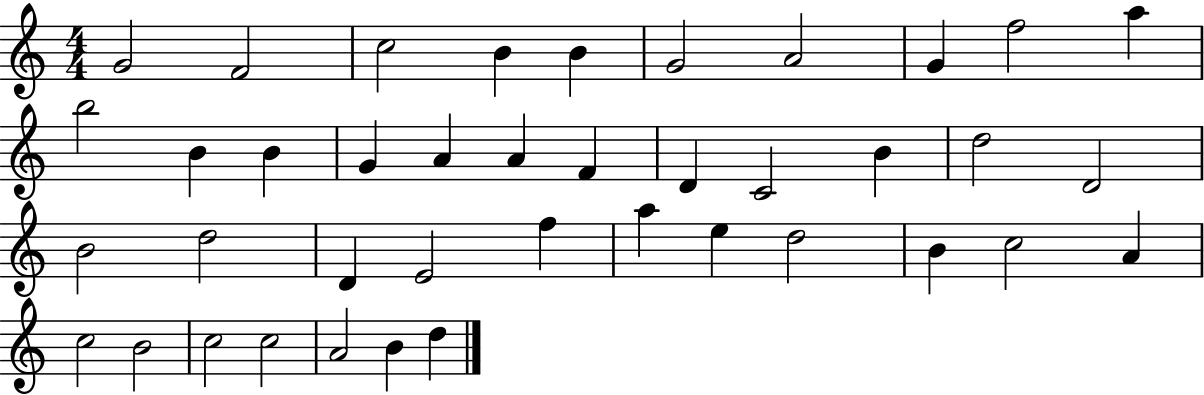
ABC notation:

X:1
T:
M:4/4
L:1/8
K:C
G4 F4 | c4 B2 B2 | G4 A4 | G2 f4 a2 |
b4 B2 B2 | G2 A2 A2 F2 | D2 C4 B2 | d4 D4 |
B4 d4 | D2 E4 f2 | a2 e2 d4 | B2 c4 A2 |
c4 B4 | c4 c4 | A4 B2 d2 |]